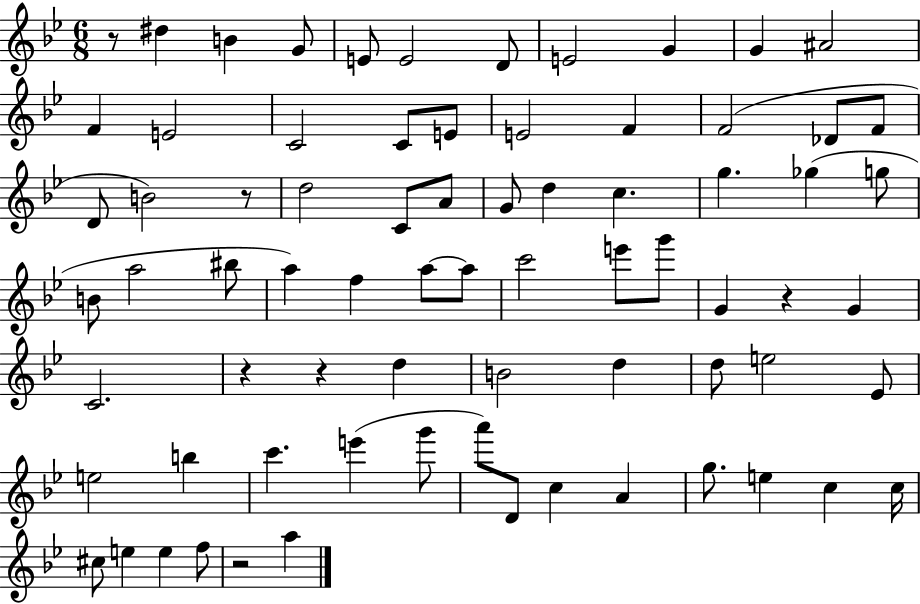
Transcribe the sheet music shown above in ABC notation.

X:1
T:
M:6/8
L:1/8
K:Bb
z ^d2 =B2 G | =E =E4 D | =E4 G2 | G2 ^A4 |
F2 =E4 | C4 C =E | =E4 F2 | (F4 _D F |
D =B4) z | d4 C A | G d2 c3 | g3 (_g2 =g |
=B a4 ^b | a2) f2 a- a | c'4 =e' g' | G2 z2 G2 |
C6 | z2 z2 d2 | =B4 d2 | d =e4 _E |
=e4 =b2 | c'3 (=e'2 g' | a') D c2 A2 | g3/2 =e2 c2 c/2 |
^c =e2 =e2 f | z4 a2 |]